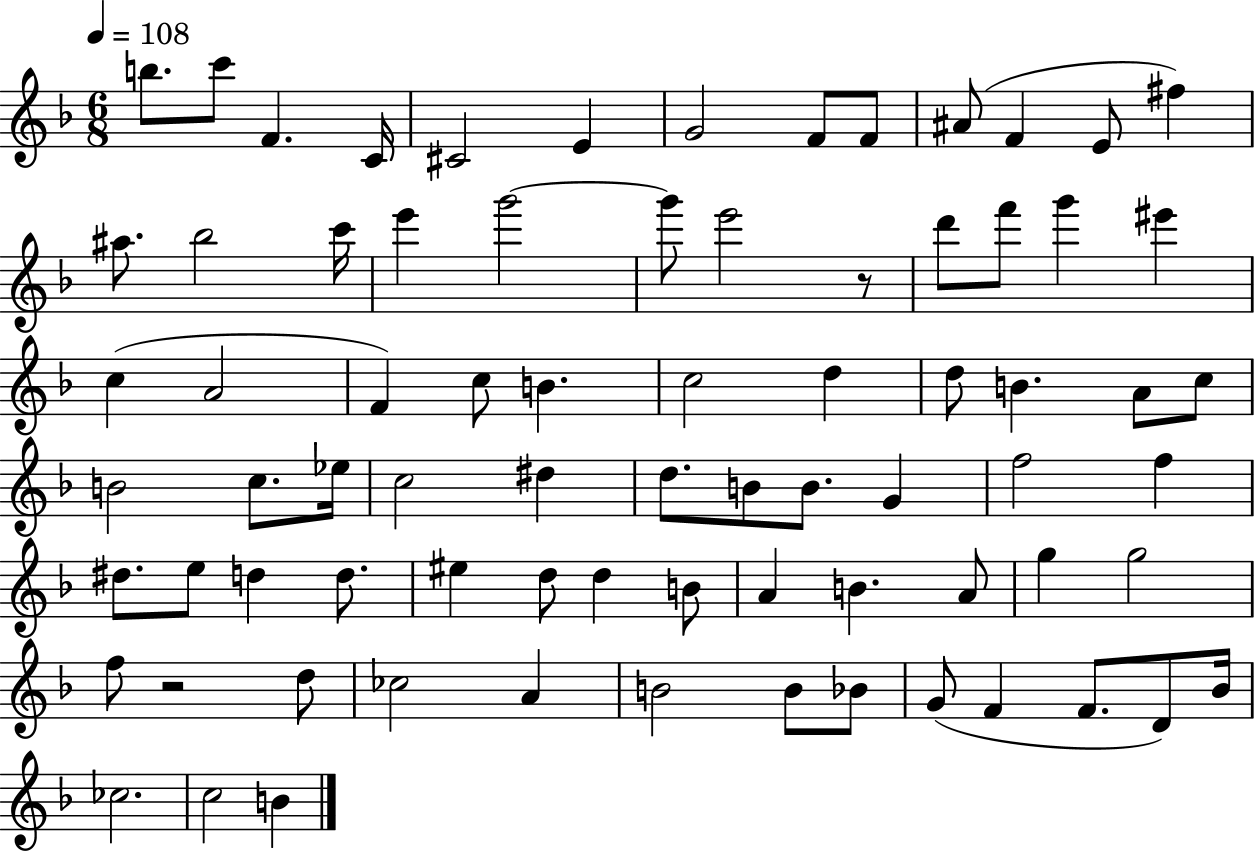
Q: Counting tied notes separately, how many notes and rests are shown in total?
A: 76